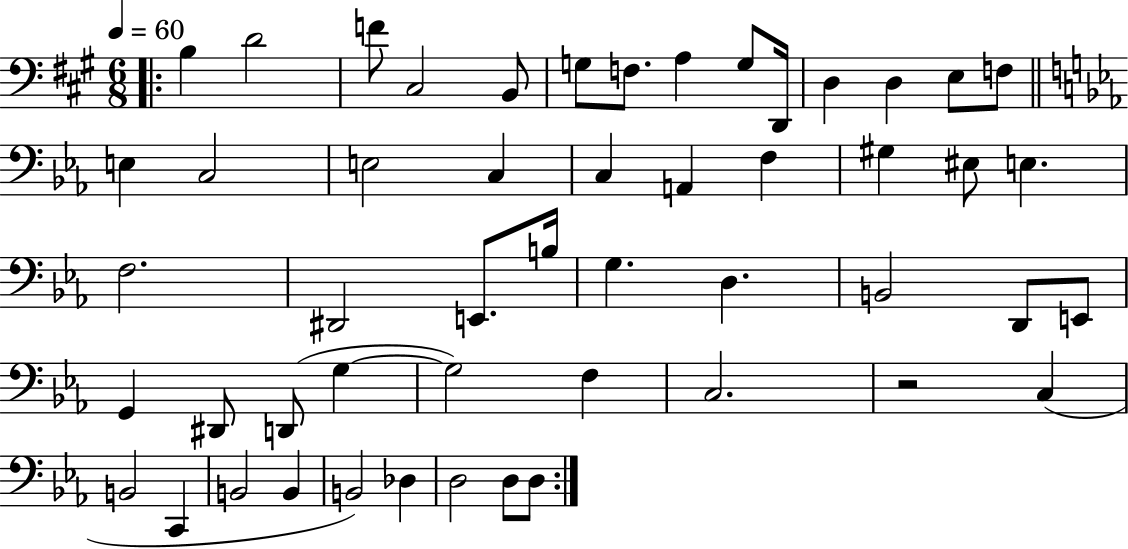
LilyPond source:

{
  \clef bass
  \numericTimeSignature
  \time 6/8
  \key a \major
  \tempo 4 = 60
  \repeat volta 2 { \bar ".|:" b4 d'2 | f'8 cis2 b,8 | g8 f8. a4 g8 d,16 | d4 d4 e8 f8 | \break \bar "||" \break \key ees \major e4 c2 | e2 c4 | c4 a,4 f4 | gis4 eis8 e4. | \break f2. | dis,2 e,8. b16 | g4. d4. | b,2 d,8 e,8 | \break g,4 dis,8 d,8( g4~ | g2) f4 | c2. | r2 c4( | \break b,2 c,4 | b,2 b,4 | b,2) des4 | d2 d8 d8 | \break }
}